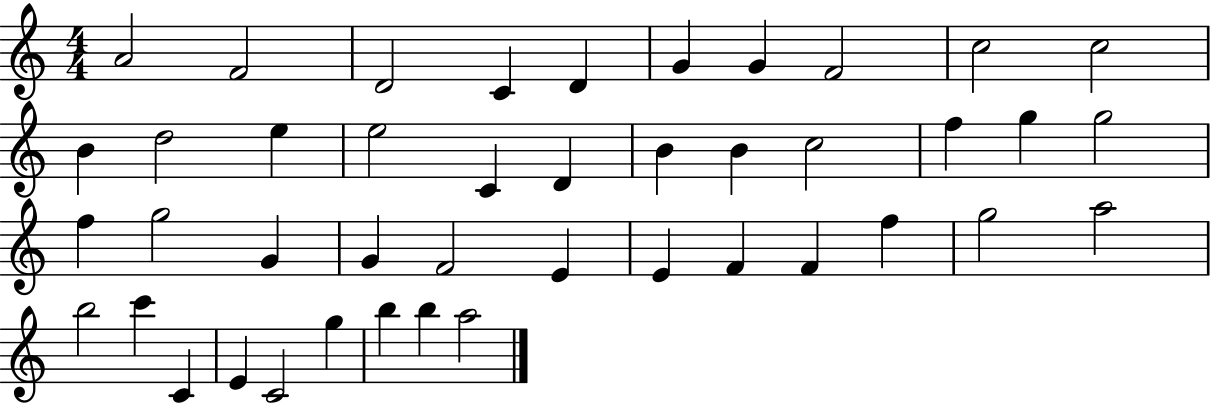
{
  \clef treble
  \numericTimeSignature
  \time 4/4
  \key c \major
  a'2 f'2 | d'2 c'4 d'4 | g'4 g'4 f'2 | c''2 c''2 | \break b'4 d''2 e''4 | e''2 c'4 d'4 | b'4 b'4 c''2 | f''4 g''4 g''2 | \break f''4 g''2 g'4 | g'4 f'2 e'4 | e'4 f'4 f'4 f''4 | g''2 a''2 | \break b''2 c'''4 c'4 | e'4 c'2 g''4 | b''4 b''4 a''2 | \bar "|."
}